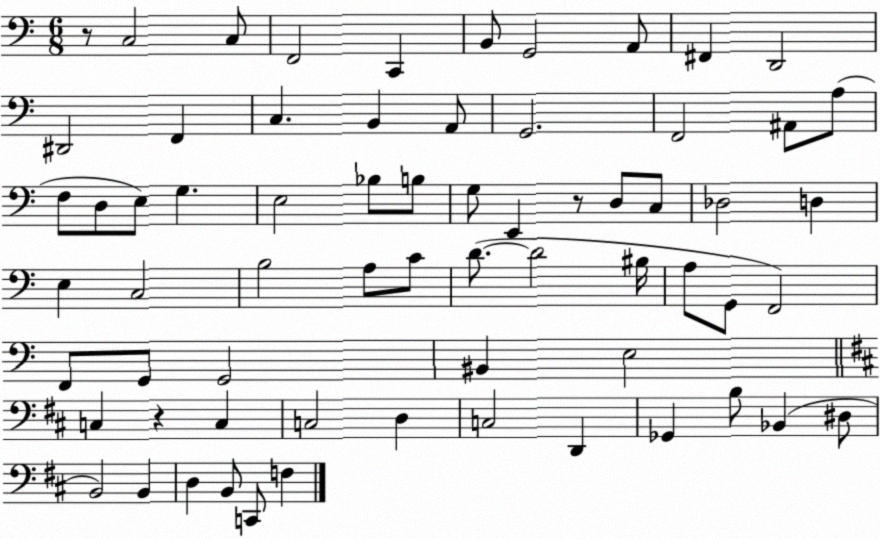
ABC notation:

X:1
T:
M:6/8
L:1/8
K:C clef=bass
z C,4 C, | F,,4 C,,2 | B,, G,,4 A,, | ^F,,2 D,,4 |
^D,,4 F,,2 | C,3 B,,2 A,, | G,,6 | F,,4 ^A,, (=A, |
F, D, E,) G,3 | E,4 _B, =B, | G, E,,2 z D, C, | _D,4 =D,2 |
E,2 C,4 | B,4 A, C | (D3/2- D4 ^B,/2 | A, G,, F,,4) |
F,, G,, G,,4 | ^B,,2 E,4 ||
K:D clef=bass
=C,2 z2 =C,2 | =C,4 D,2 | =C,4 D,,2 | _G,,2 B, (_B,,2 ^D, |
B,,4) B,,2 | D,2 B,, =C,, =F,2 |]